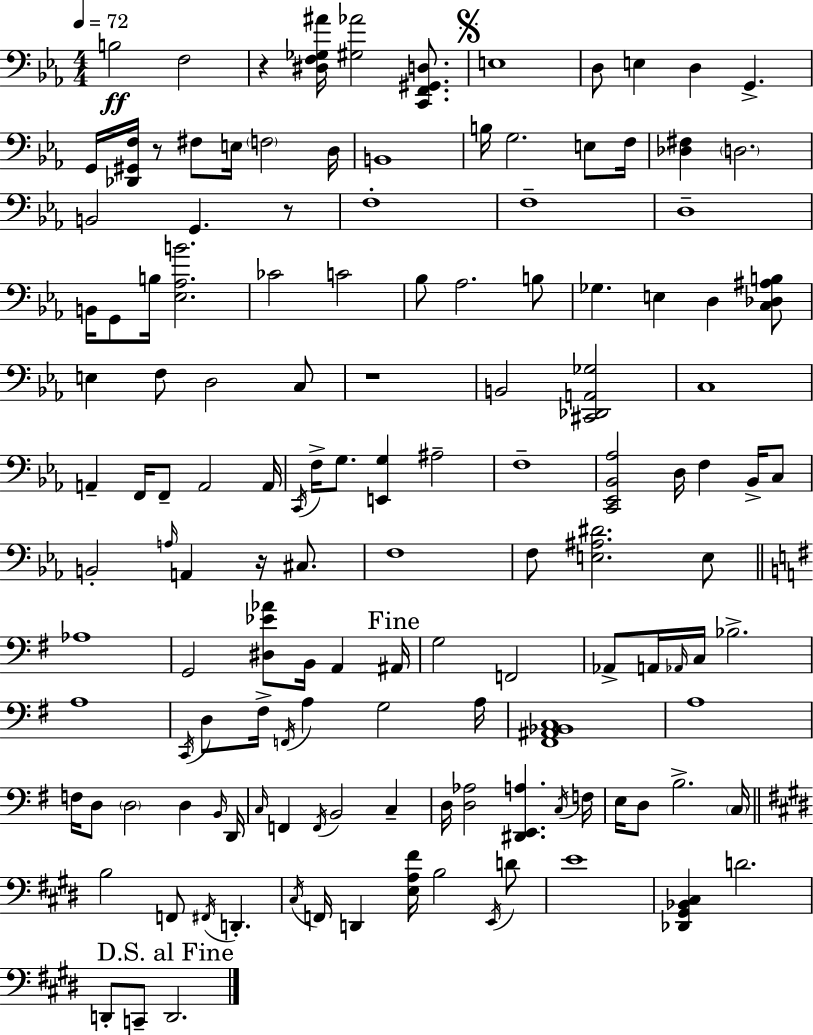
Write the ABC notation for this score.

X:1
T:
M:4/4
L:1/8
Q:1/4=72
K:Cm clef=bass
!ff!=B,4 F,4 | z2 [^D,F,_G,^A]/2 [^G,_A]4 [C,,F,,^G,,=D,]3/2 !segno!| =E,8 | D, =E,2 D,2 !accent!G,,3 |
G,,/2 [_D,,^G,,F,]/2 z ^F, =E,/2 =F,4 =D,/2 | =B,,8 | =B,/2 G,6 =E, F,/2 | [_D,^F,]2 =D,6 |
=B,,4 G,,3 z | .F,8 | !tenuto!F,8 | !tenuto!D,8 |
=B,,/2 G,, =B,/2 [E,A,=B]6 | _C4 =C4 | B, A,6 =B, | _G,3 =E,2 D,2 [C,_D,^A,=B,] |
=E,2 F, D,4 C, | z8 | =B,,4 [^C,,_D,,=A,,_G,]4 | C,8 |
!tenuto!=A,,2 F,,/2 !tenuto!F,, =A,,4 =A,,/2 | {/C,,/2} !accent!F,/2 G,3/2 [=E,,G,]2 !tenuto!^A,4 | !tenuto!F,8 | [C,,E,,B,,A,]4 D,/2 F,2 !accent!B,,/2 C, |
.=B,,4 {=A,/2} =A,,2 z/2 ^C,3/2 | F,8 | F, [=E,^A,^D]6 =E, ||
K:Em clef=bass
_A,8 | G,,4 [^D,_E_A] B,,/2 =A,,2 ^A,,/2 "^Fine"| G,4 =F,,4 | !accent!_A,, =A,,/2 {_A,,/2} C,/2 !accent!_B,6 |
A,8 | {/C,,/2} D, !accent!F,/2 {/=F,,/2} A,2 G,4 A,/2 | [F,,^A,,_B,,C,]8 | A,8 |
=F,/2 D, D,4 D,2 {B,,/2} D,,/2 | {C,/2} =F,,2 {/=F,,/2} B,,4 !tenuto!C,2 | D,/2 [D,_A,]4 [^D,,E,,=A,]3 {/C,/2} =F,/2 | E,/2 D, !accent!B,6 C,/2 ||
K:E clef=bass
B,4 =F,, {/^F,,/2} .=D,,3 | {/C,/2} =F,,/2 =D,,2 [E,A,^F]/2 B,4 {/E,,/2} =D | E8 | [_D,,G,,_B,,C,]2 =D6 |
.=D,, !tenuto!=C,, =D,,6 "^D.S. al Fine"|]